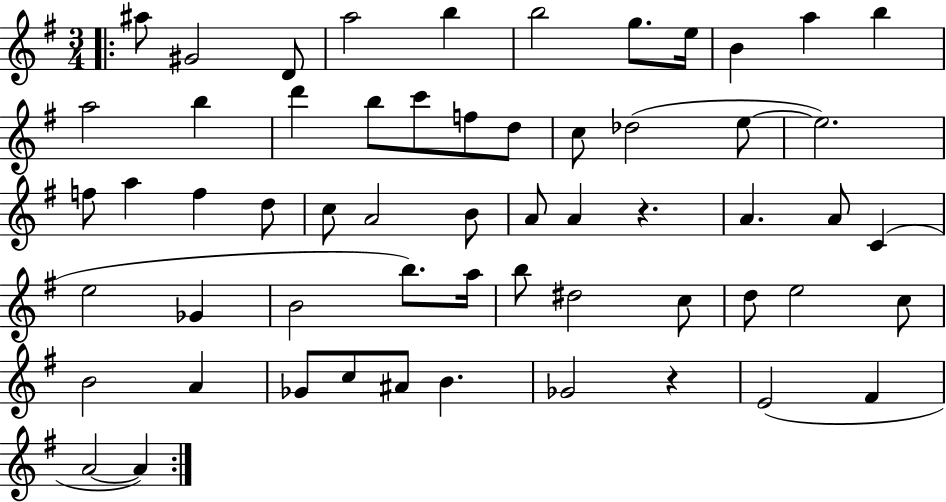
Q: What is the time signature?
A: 3/4